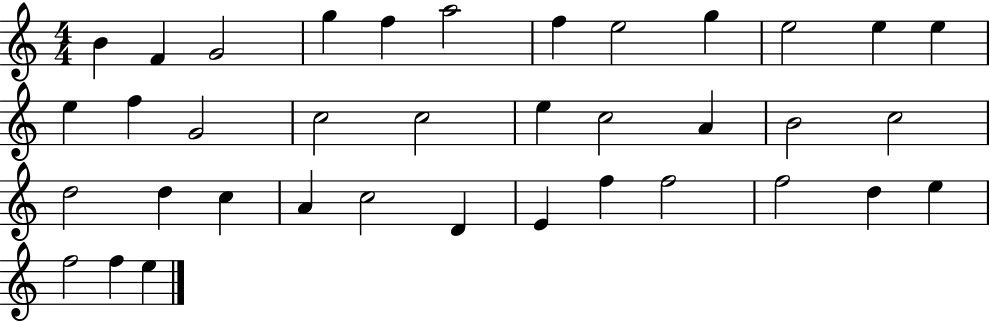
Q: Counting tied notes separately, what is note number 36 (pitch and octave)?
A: F5